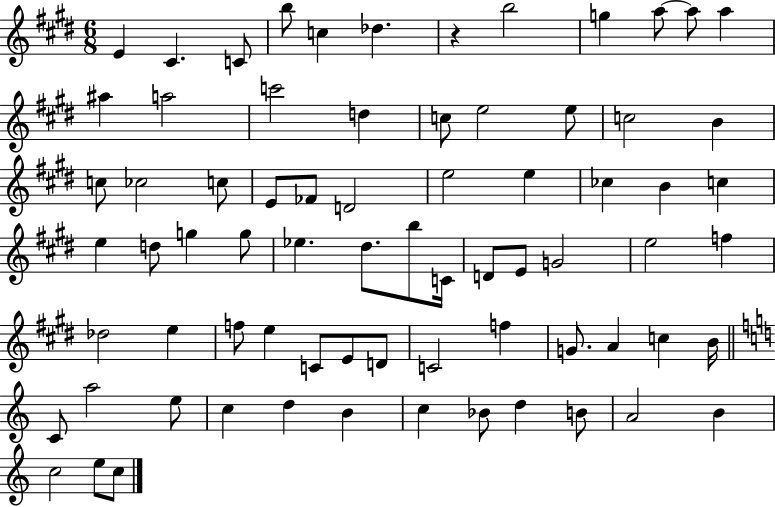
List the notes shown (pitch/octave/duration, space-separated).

E4/q C#4/q. C4/e B5/e C5/q Db5/q. R/q B5/h G5/q A5/e A5/e A5/q A#5/q A5/h C6/h D5/q C5/e E5/h E5/e C5/h B4/q C5/e Cb5/h C5/e E4/e Fb4/e D4/h E5/h E5/q Cb5/q B4/q C5/q E5/q D5/e G5/q G5/e Eb5/q. D#5/e. B5/e C4/s D4/e E4/e G4/h E5/h F5/q Db5/h E5/q F5/e E5/q C4/e E4/e D4/e C4/h F5/q G4/e. A4/q C5/q B4/s C4/e A5/h E5/e C5/q D5/q B4/q C5/q Bb4/e D5/q B4/e A4/h B4/q C5/h E5/e C5/e